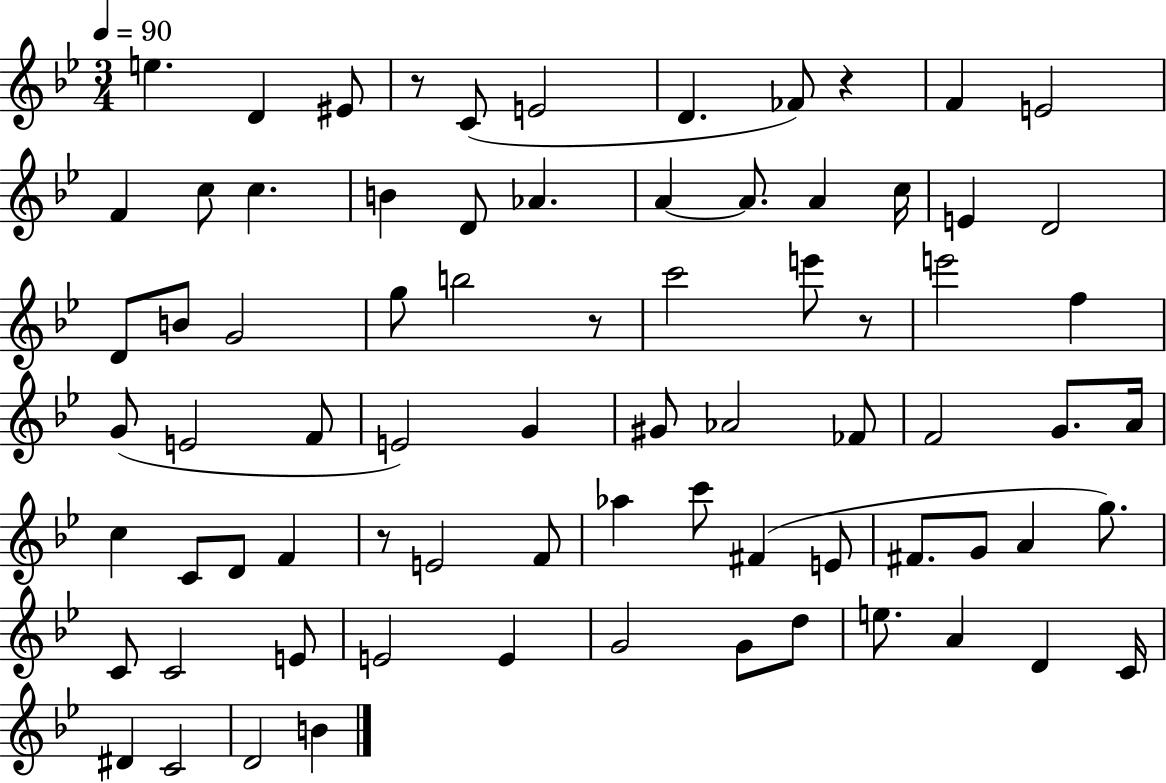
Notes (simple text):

E5/q. D4/q E#4/e R/e C4/e E4/h D4/q. Fb4/e R/q F4/q E4/h F4/q C5/e C5/q. B4/q D4/e Ab4/q. A4/q A4/e. A4/q C5/s E4/q D4/h D4/e B4/e G4/h G5/e B5/h R/e C6/h E6/e R/e E6/h F5/q G4/e E4/h F4/e E4/h G4/q G#4/e Ab4/h Fb4/e F4/h G4/e. A4/s C5/q C4/e D4/e F4/q R/e E4/h F4/e Ab5/q C6/e F#4/q E4/e F#4/e. G4/e A4/q G5/e. C4/e C4/h E4/e E4/h E4/q G4/h G4/e D5/e E5/e. A4/q D4/q C4/s D#4/q C4/h D4/h B4/q